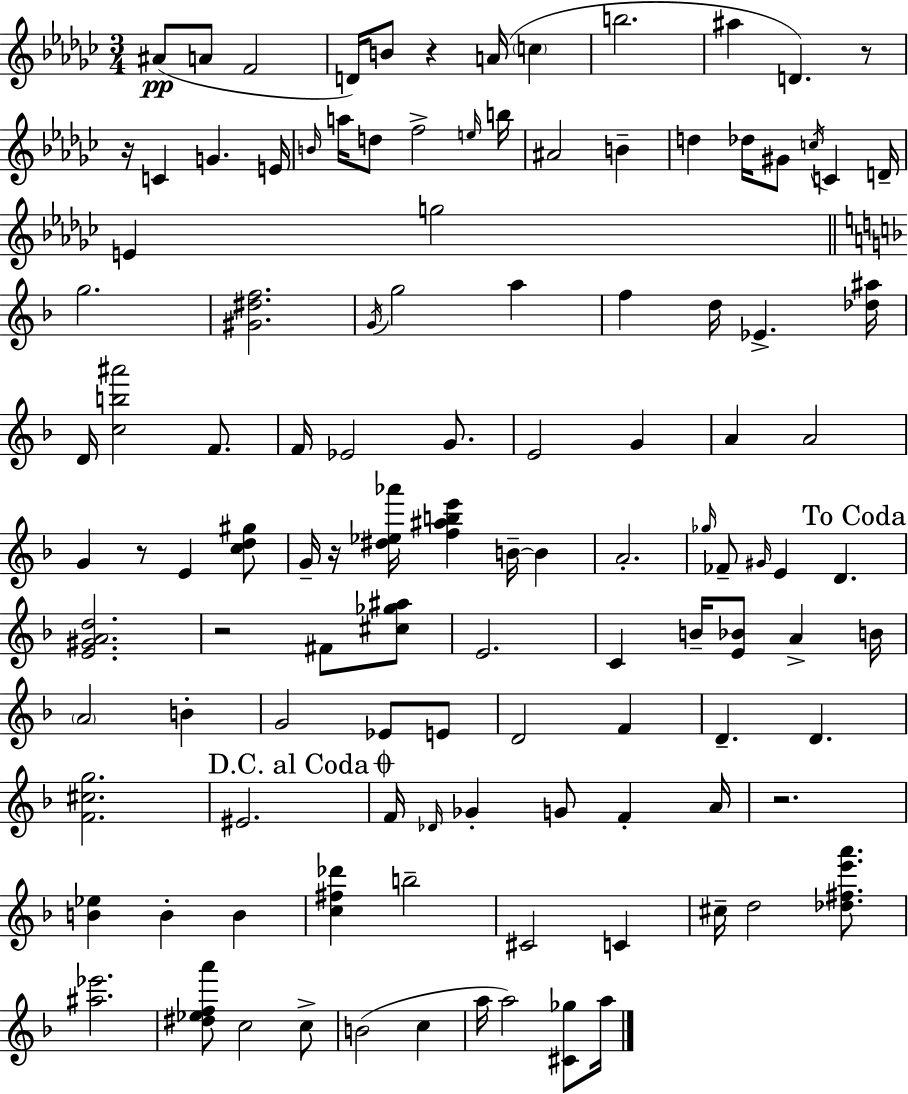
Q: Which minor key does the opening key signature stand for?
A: Eb minor